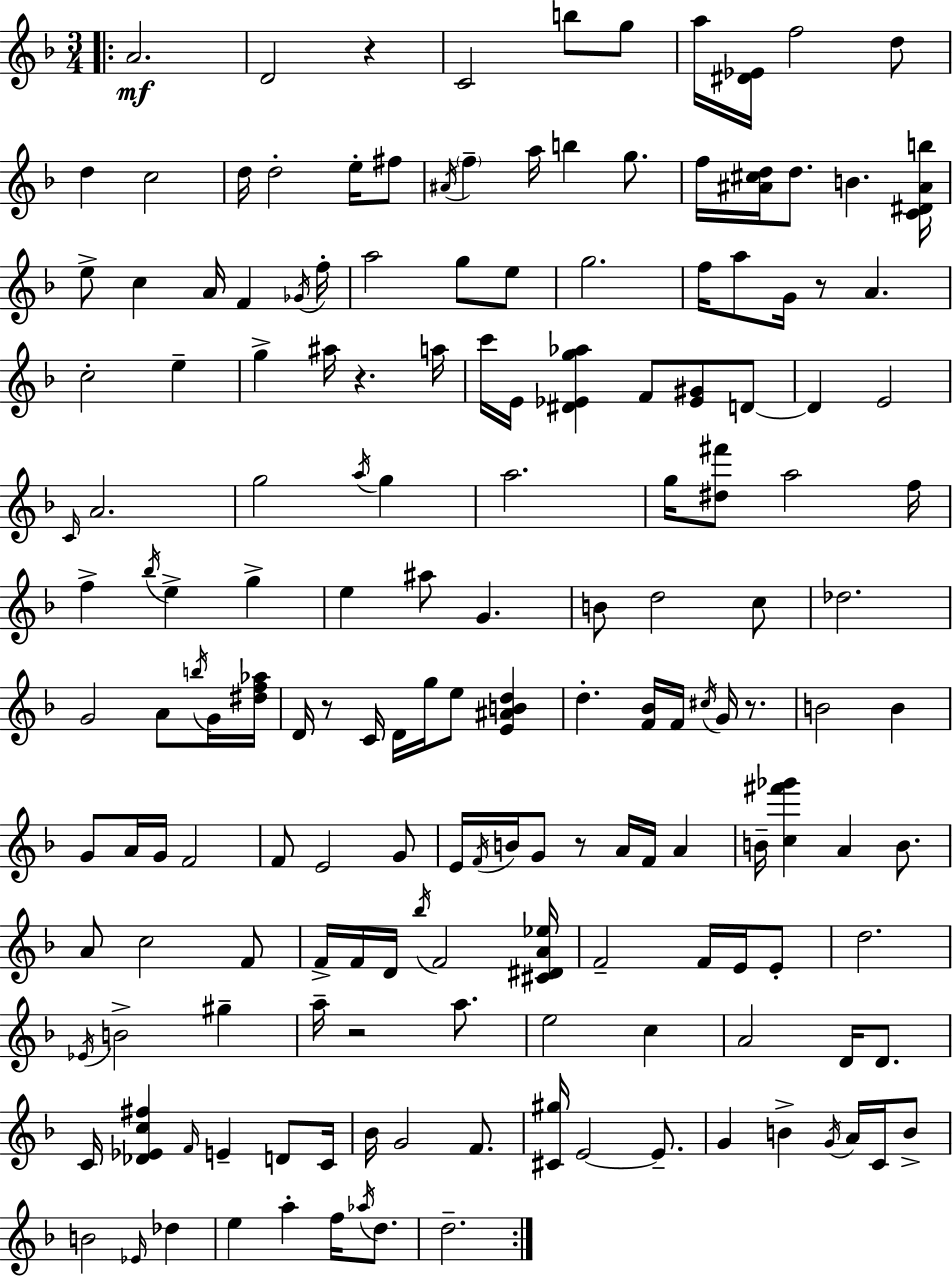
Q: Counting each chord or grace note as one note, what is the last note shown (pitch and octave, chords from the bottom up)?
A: D5